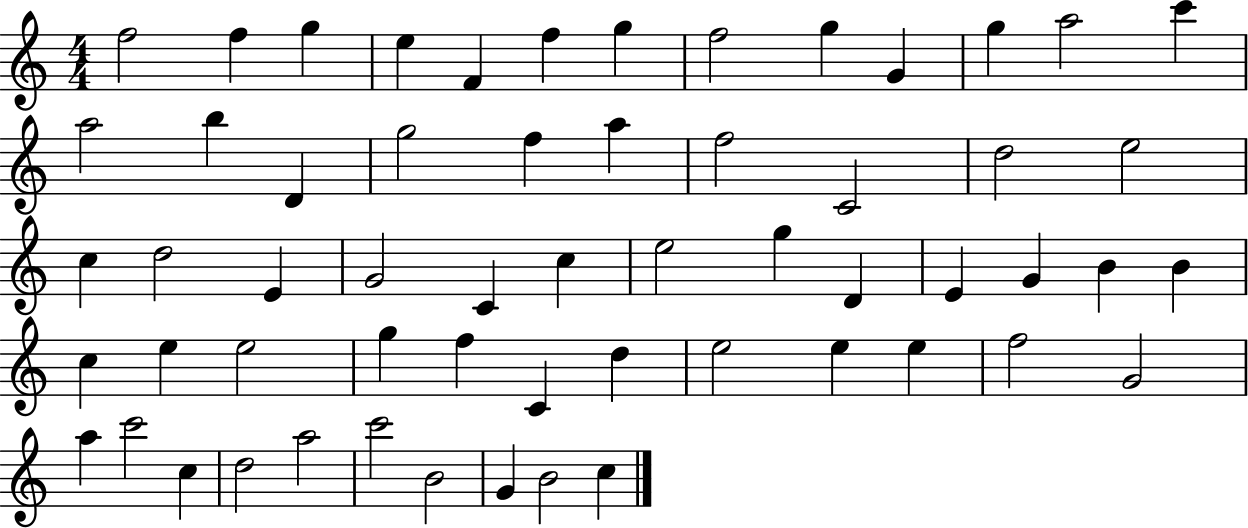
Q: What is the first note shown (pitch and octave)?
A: F5